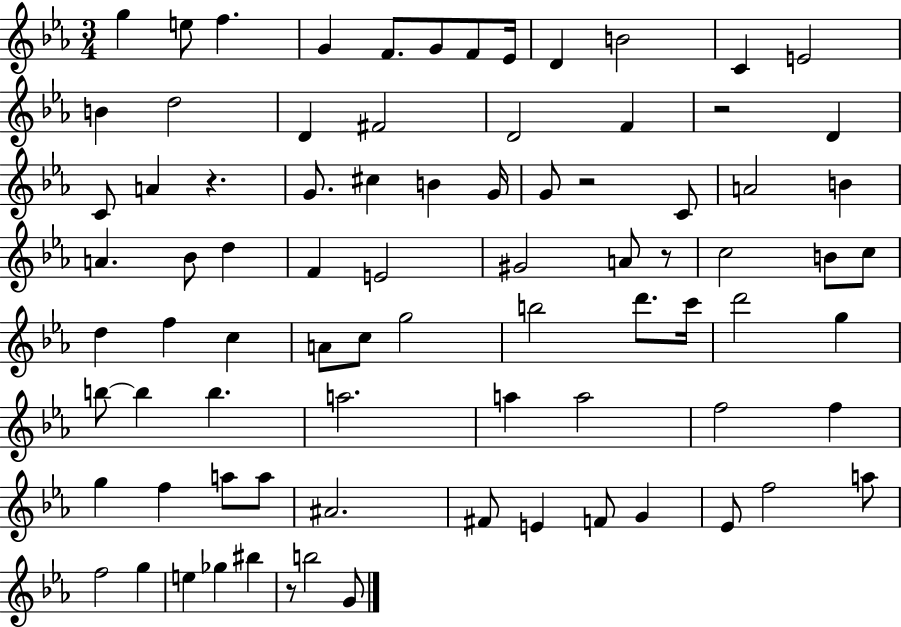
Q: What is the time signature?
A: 3/4